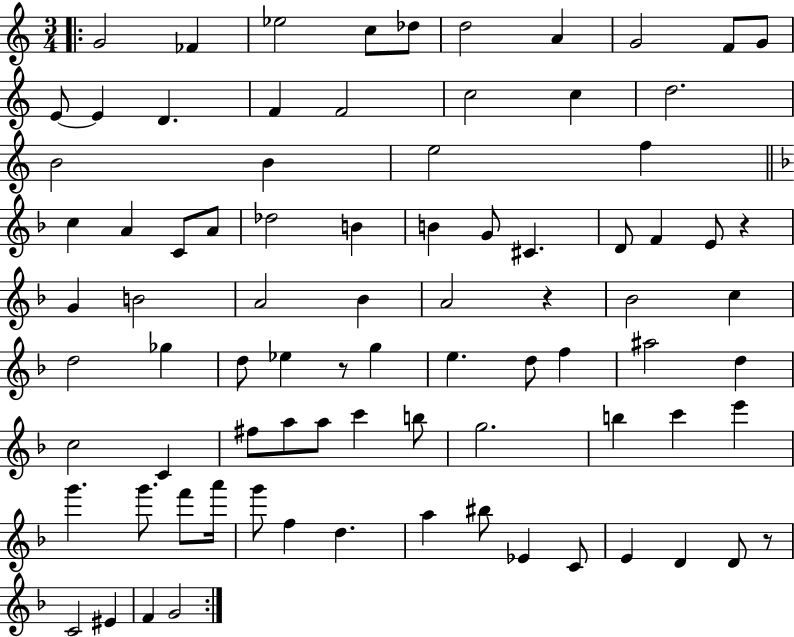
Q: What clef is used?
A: treble